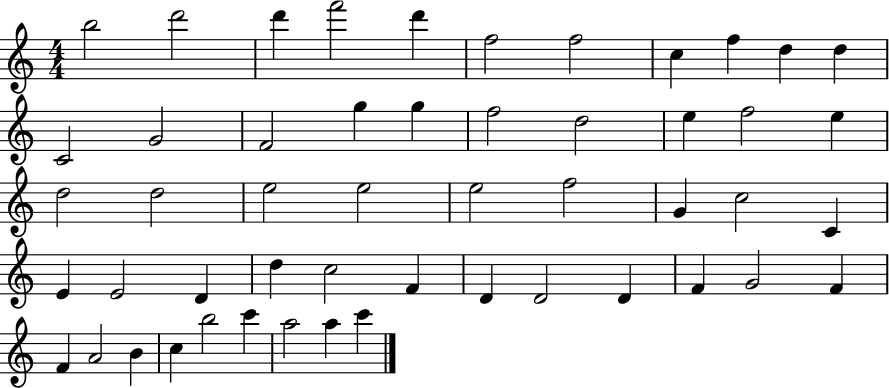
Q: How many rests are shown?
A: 0